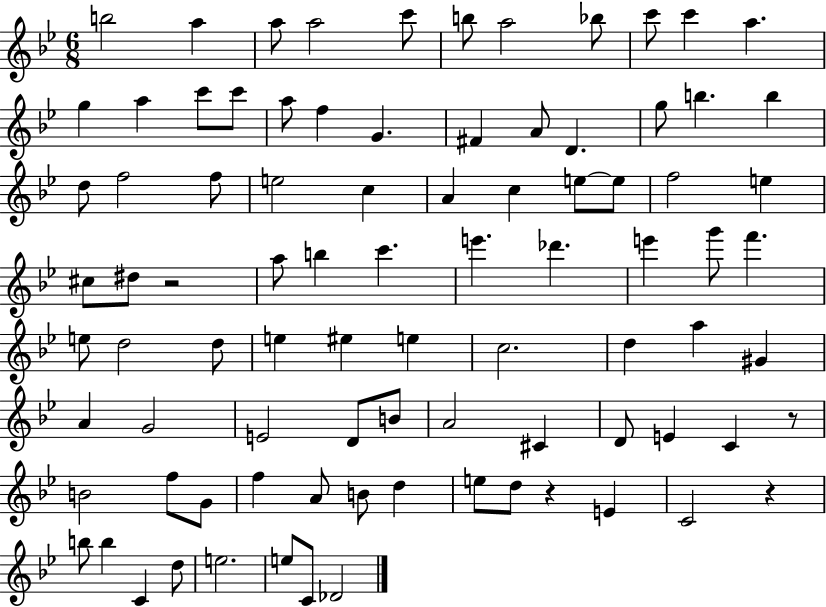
X:1
T:
M:6/8
L:1/8
K:Bb
=b4 a2 | a a4 c' | =b a4 _b | c' c'2 a3 |
g2 a2 c' c' | a f2 G3 | ^F2 A D3 | g =b3 =b2 |
d f4 f | =e4 c2 | A2 c2 =e- =e | f4 =e2 |
^c ^d z4 | a =b2 c'3 | =e'3 _d'3 | =e'2 g' f'3 |
=e d4 d | =e2 ^e2 =e2 | c6 | d2 a2 ^G2 |
A2 G4 | =E4 D =B | A4 ^C2 | D =E2 C2 z |
=B4 f G | f2 A =B d2 | =e d z2 =E2 | C4 z2 |
=b =b2 C2 d | =e6 | =e C _D4 |]